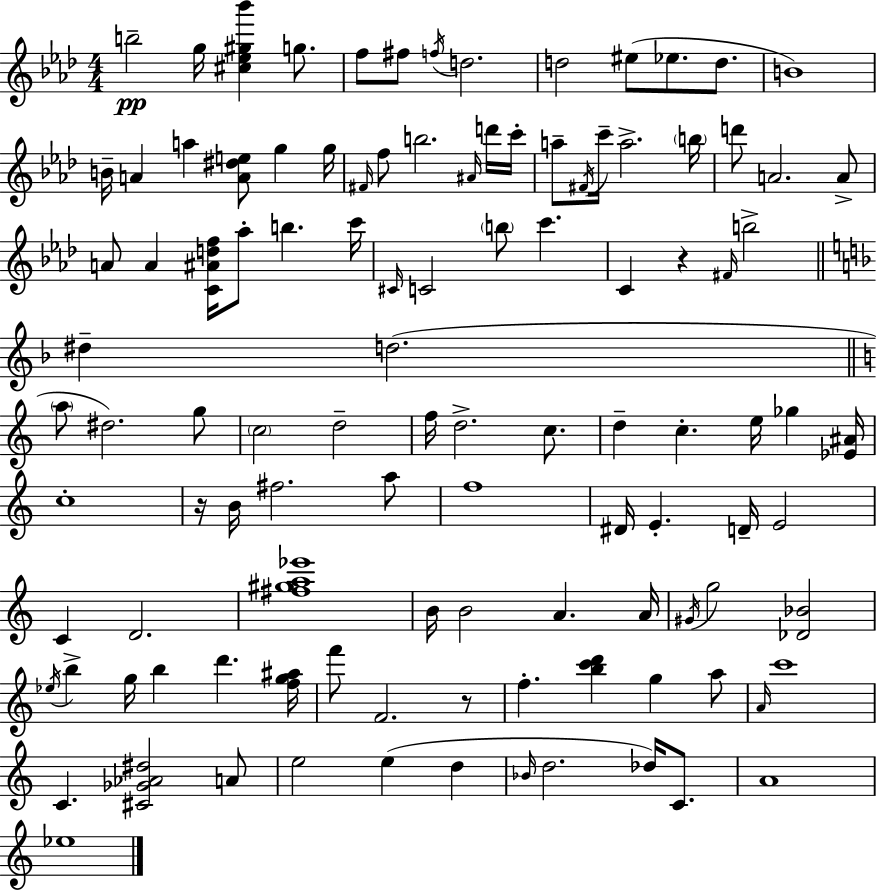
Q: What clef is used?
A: treble